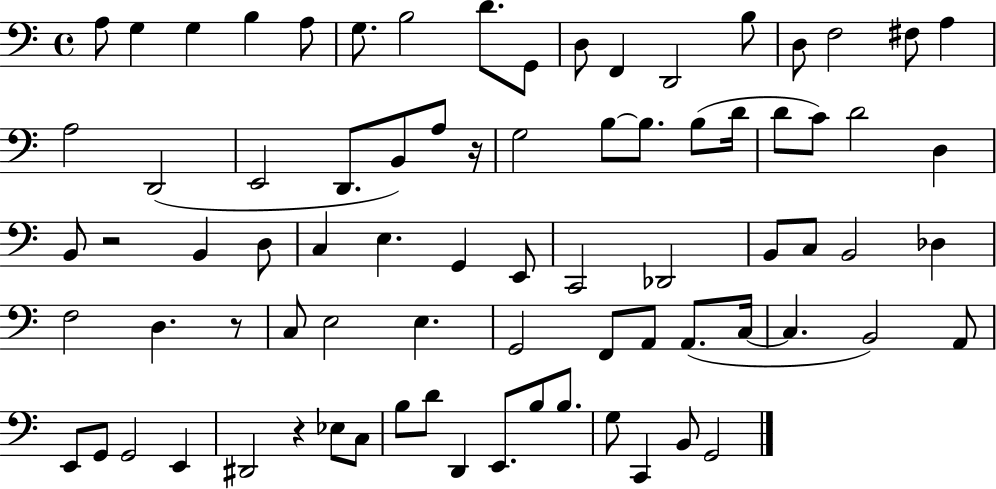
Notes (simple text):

A3/e G3/q G3/q B3/q A3/e G3/e. B3/h D4/e. G2/e D3/e F2/q D2/h B3/e D3/e F3/h F#3/e A3/q A3/h D2/h E2/h D2/e. B2/e A3/e R/s G3/h B3/e B3/e. B3/e D4/s D4/e C4/e D4/h D3/q B2/e R/h B2/q D3/e C3/q E3/q. G2/q E2/e C2/h Db2/h B2/e C3/e B2/h Db3/q F3/h D3/q. R/e C3/e E3/h E3/q. G2/h F2/e A2/e A2/e. C3/s C3/q. B2/h A2/e E2/e G2/e G2/h E2/q D#2/h R/q Eb3/e C3/e B3/e D4/e D2/q E2/e. B3/e B3/e. G3/e C2/q B2/e G2/h